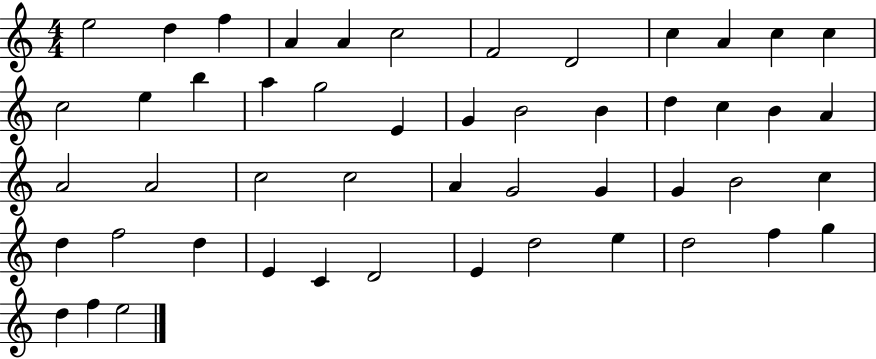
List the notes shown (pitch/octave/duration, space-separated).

E5/h D5/q F5/q A4/q A4/q C5/h F4/h D4/h C5/q A4/q C5/q C5/q C5/h E5/q B5/q A5/q G5/h E4/q G4/q B4/h B4/q D5/q C5/q B4/q A4/q A4/h A4/h C5/h C5/h A4/q G4/h G4/q G4/q B4/h C5/q D5/q F5/h D5/q E4/q C4/q D4/h E4/q D5/h E5/q D5/h F5/q G5/q D5/q F5/q E5/h